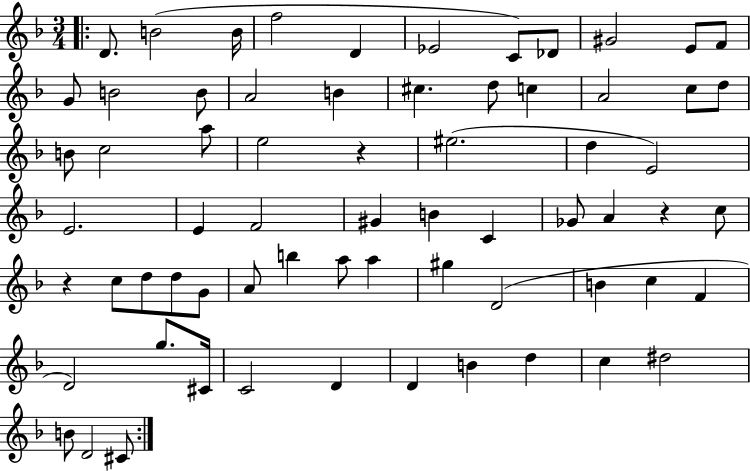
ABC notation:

X:1
T:
M:3/4
L:1/8
K:F
|: D3/2 (=B4 =B/2 | f4 D2 | _E4 C) _D | ^G4 E F |
G =B4 =B | A4 =B2 | ^c3 d =c2 | A4 c d |
=B c4 a | e4 z2 | (^e6 | d2 E4) |
E6 | E2 F4 | ^G2 =B2 C2 | _G A2 z2 c |
z2 c d d G | A =b2 a a2 | ^g2 (D4 | =B2 c2 F2 |
D4) g3/2 ^C/2 | C4 D2 | D2 =B2 d2 | c2 ^d4 |
=B D4 ^C :|